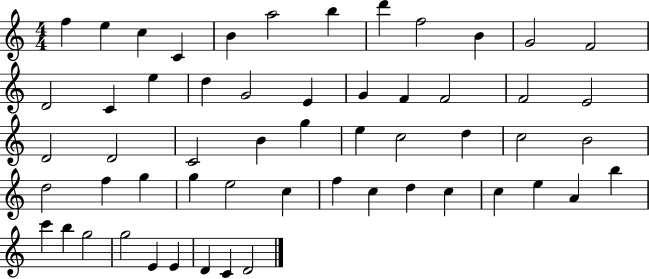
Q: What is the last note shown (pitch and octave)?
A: D4